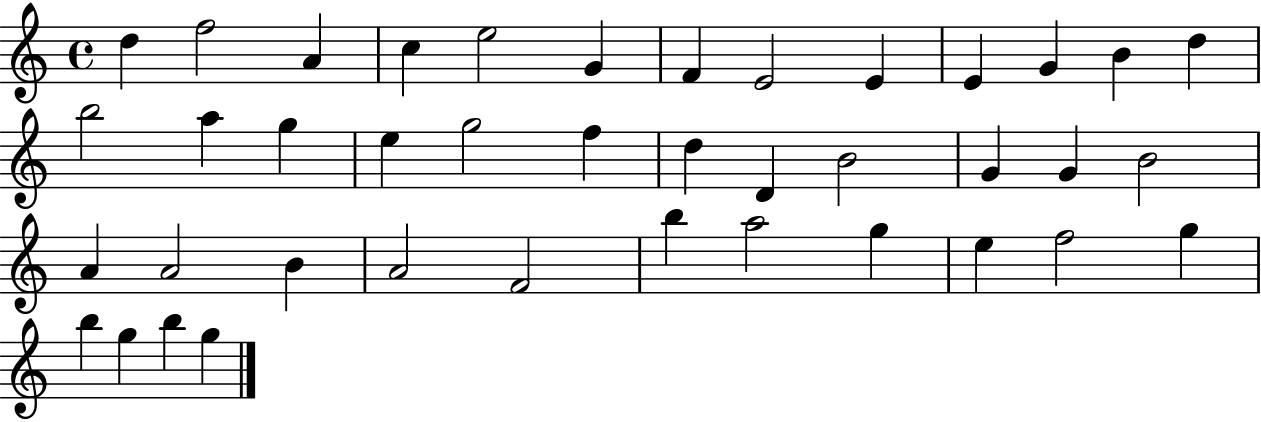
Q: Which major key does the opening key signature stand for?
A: C major